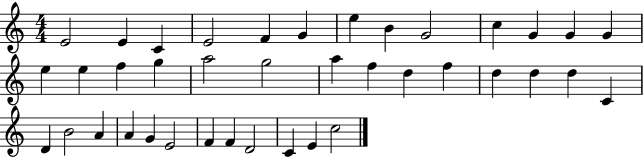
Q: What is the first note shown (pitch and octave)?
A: E4